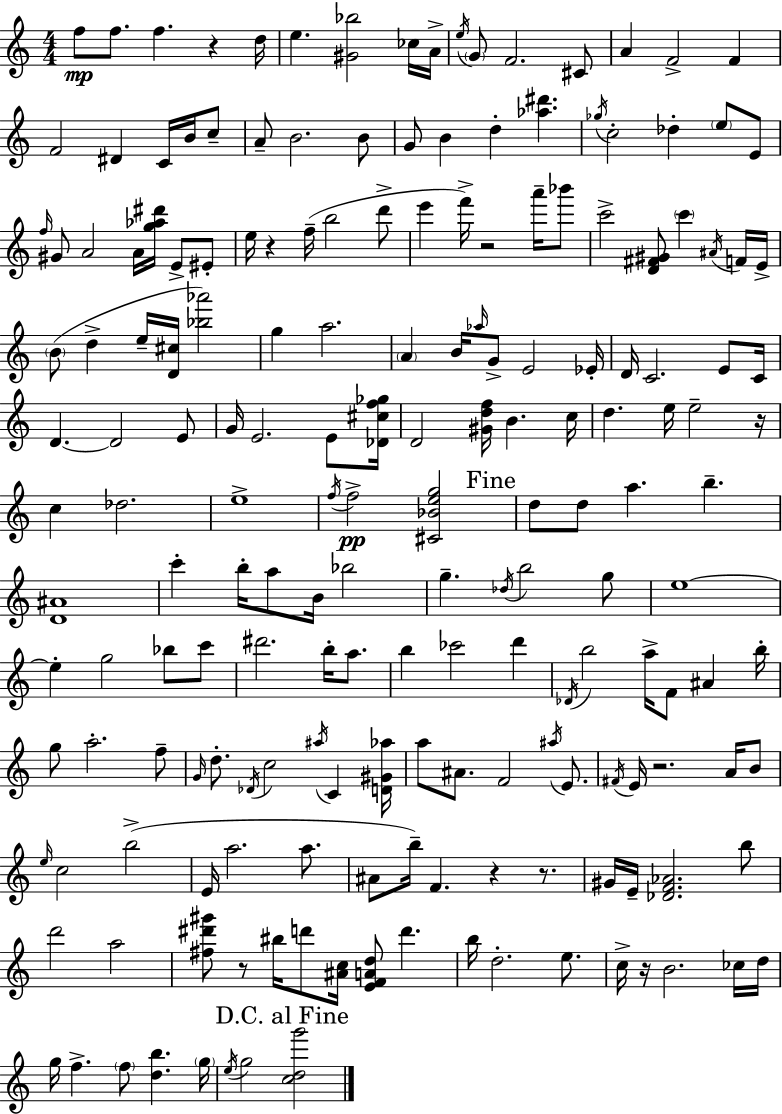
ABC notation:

X:1
T:
M:4/4
L:1/8
K:C
!mp!f f3/2 f3 z2 d/2 | e3 [^G_b]4 _c/2 !accent!A/2 | {/e/2} G F6 ^C | A2 !accent!F4 F2 |
F4 ^D2 C/2 B/2 !tenuto!c | !tenuto!A B6 B | G B2 .d2 [_a^d']3 | {/_g/2} .c4 ._d2 e E |
{f/2} ^G A4 A/2 [=g_a^d']/2 !accent!E .^E | e/2 z2 (!tenuto!f/2 b4 !accent!d' | e'2 !accent!f'/2) z4 !tenuto!a'/2 _b' | !accent!c'4 [D^F^G] c'2 {/^A/2} =F/2 !accent!E/2 |
(B !accent!d2 !tenuto!e/2 [D^c]/2 [_b_a']4) | g2 a6 | A2 B/2 {_a/2} !accent!G E4 ._E/2 | D/2 C6 E C/2 |
D3- D4 E | G/2 E6 E [_D^cf_g]/2 | D4 [^Gdf]/2 B3 c/2 | d3 e/2 !tenuto!e4 z/2 |
c2 _d6 | !accent!e8 | {/f/2} !pp!!accent!f4 [^C_Beg]4 "^Fine"| d d a3 !tenuto!b3 |
[D^A]8 | .c'2 .b/2 a B/2 _b4 | !tenuto!g3 {/_d/2} b4 g | e8- |
.e2 g4 _b c' | ^d'6 .b/2 a3/2 | b2 _c'4 d'2 | {/_D/2} b4 !accent!a/2 F ^A2 .b/2 |
g .a6 !tenuto!f | {G/2} .d3/2 {/_D/2} c4 {/^a/2} C2 [=D^G_a]/2 | a ^A3/2 F4 {/^a/2} E3/2 | {/^F/2} E/2 z6 A/2 B |
{e/2} c4 (!accent!b4 | E/2 a6 a3/2 | ^A !tenuto!b/2) F3 z2 z3/2 | ^G/2 !tenuto!E/2 [_DF_A]6 b |
d'4 a4 | [^f^d'^g'] z ^b/2 =d' [^Ac]/2 [E=F=A=d] =d'3 | b/2 .d6 e3/2 | !accent!c/2 z/2 B6 _c/2 d/2 |
g/2 !accent!f3 f [db]3 g/2 | {/e/2} g4 [cdg']4 "^D.C. al Fine"|]